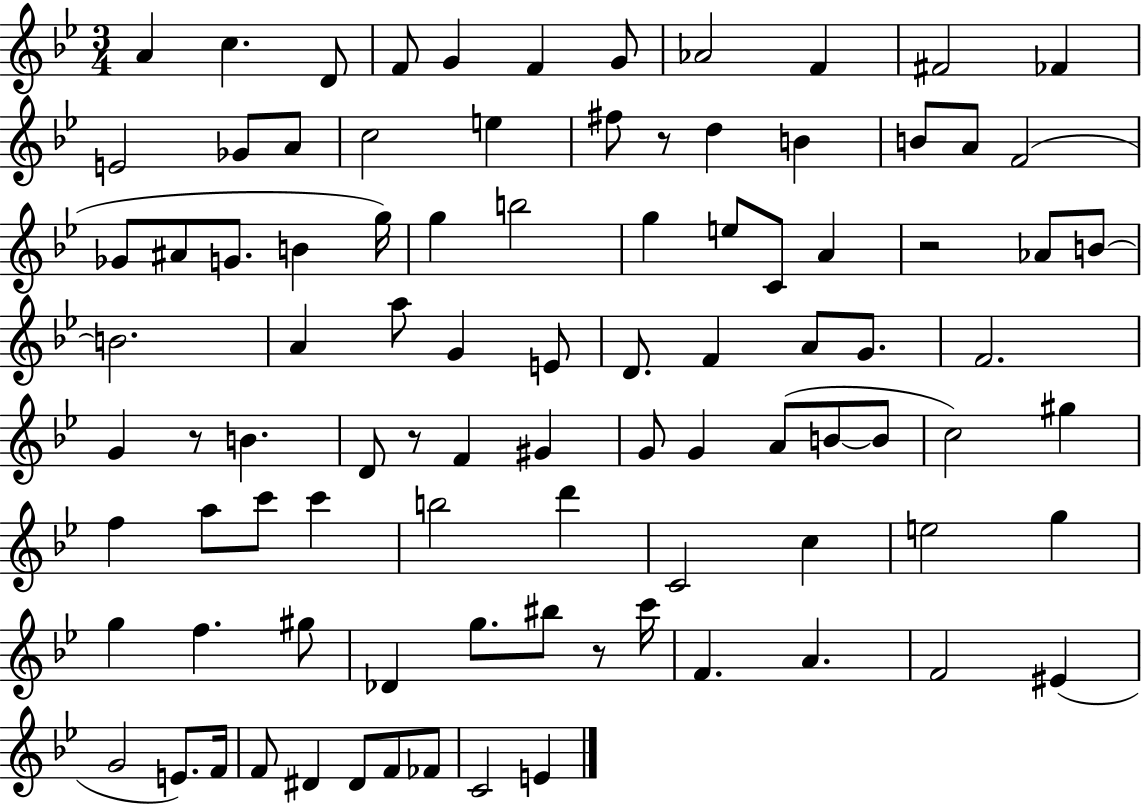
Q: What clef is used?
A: treble